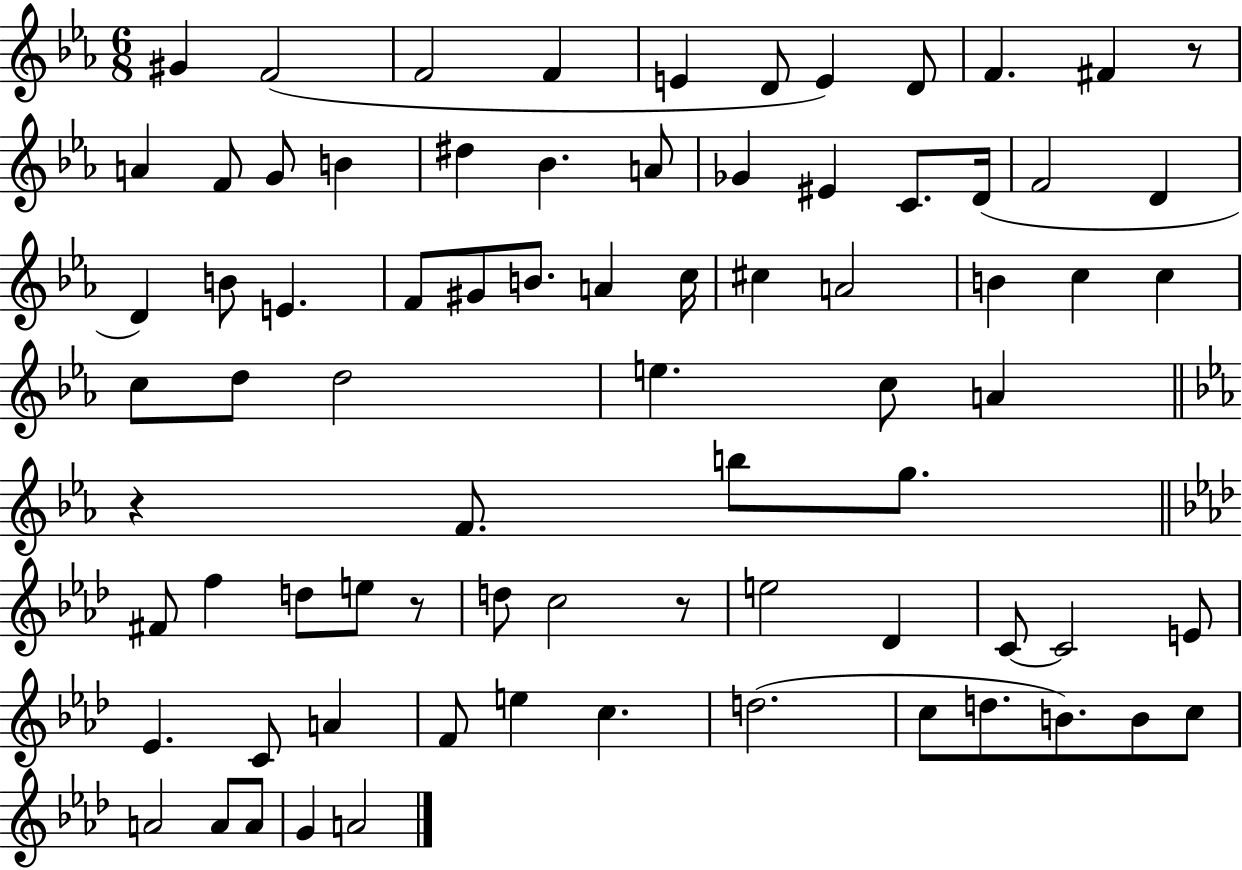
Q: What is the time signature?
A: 6/8